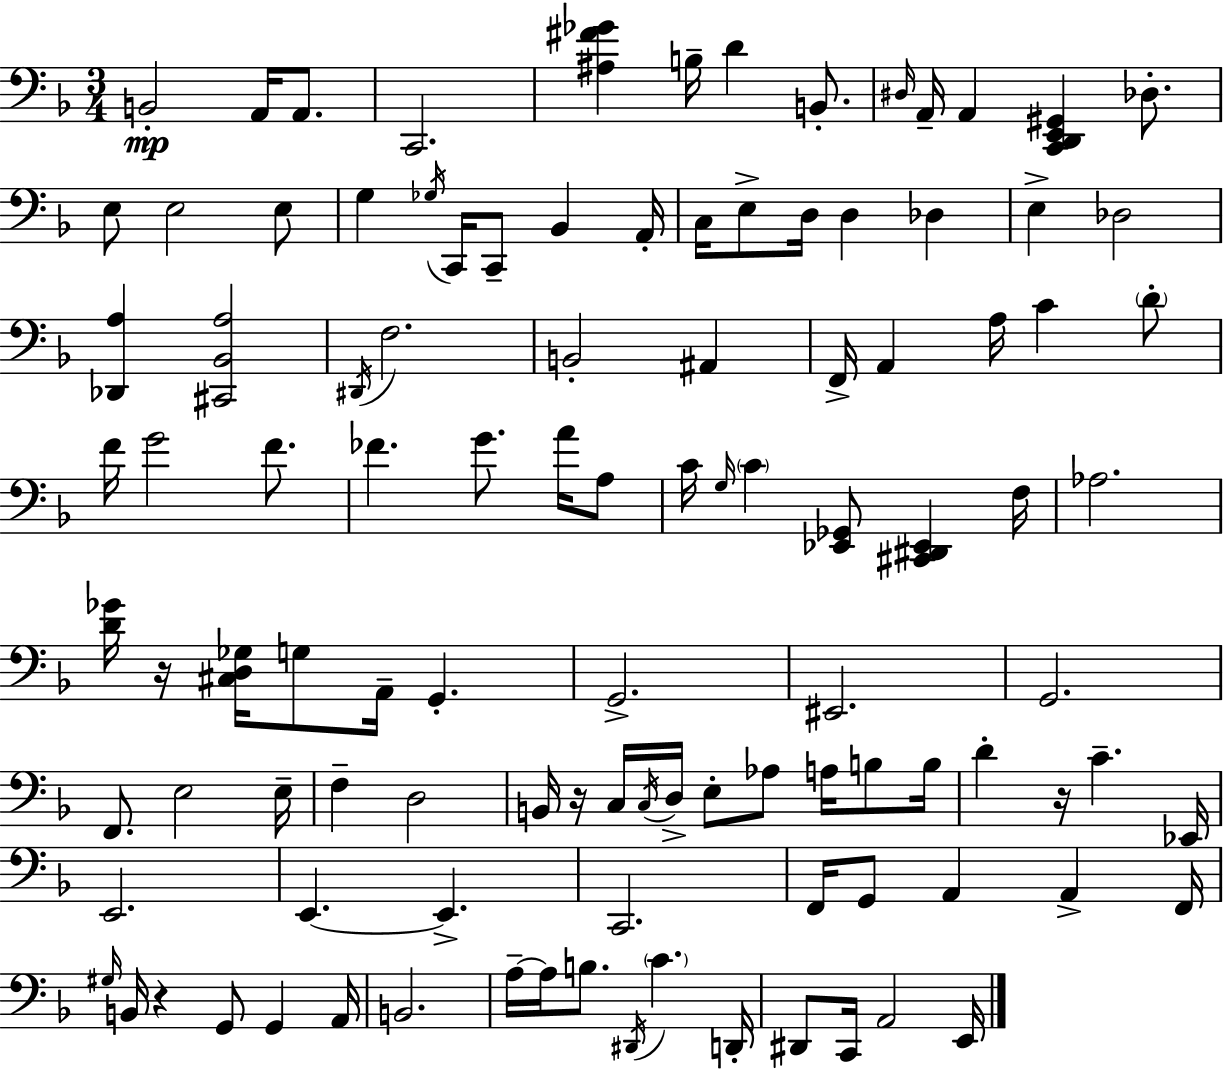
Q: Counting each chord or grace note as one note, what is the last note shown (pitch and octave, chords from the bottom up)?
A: E2